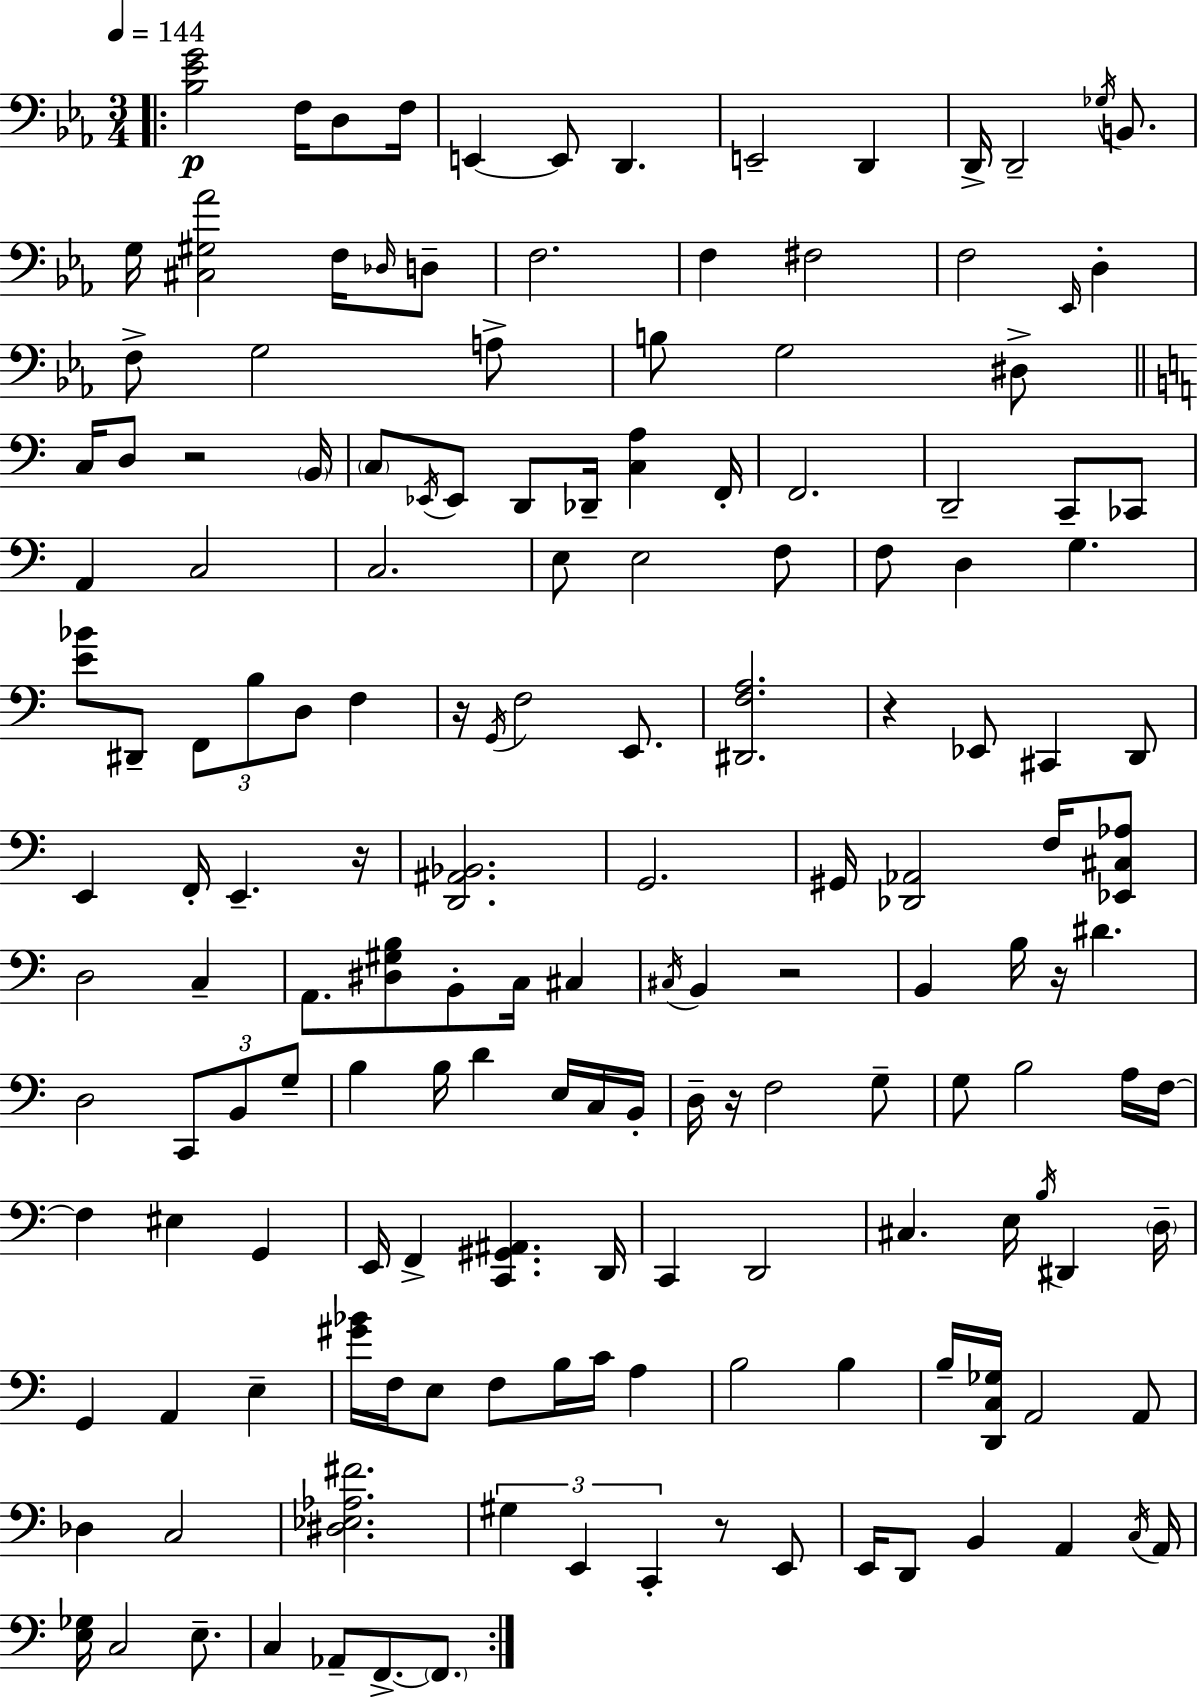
X:1
T:
M:3/4
L:1/8
Q:1/4=144
K:Eb clef=bass
|: !p![B,EG]4 F,/2 D, F,/2 | =E,,2- =E,, D,,3 | !tenuto!=E,,4 D,,2 | !accent!D,,/2 !tenuto!D,,4 {/_G,/2} =B,,3/2 |
G,/2 [^C,^G,A]4 F,/2 {_D,/2} !tenuto!=D, | F,6 | F,2 ^F,4 | F,4 {E,,/2} .D,2 |
!accent!F, G,4 !accent!=A, | =B, G,4 !accent!^D, ||
K:Am clef=bass
C,/2 D, z4 B,,/2 | C, {/_E,,/2} _E,, D,, !tenuto!_D,,/2 [C,A,]2 .F,,/2 | F,,6 | !tenuto!D,,4 !tenuto!C,, _C,, |
A,,2 C,4 | C,6 | E, E,4 F, | F, D,2 G,3 |
[E_B] !tenuto!^D,, (3F,, =B, =D, F,2 | z/2 {/G,,/2} F,4 E,,3/2 | [^D,,F,A,]6 | z2 _E,, ^C,,2 D,, |
E,,2 .F,,/2 !tenuto!E,,3 z/2 | [D,,^A,,_B,,]6 | G,,6 | ^G,,/2 [_D,,_A,,]4 F,/2 [_E,,^C,_A,] |
D,4 !tenuto!C,2 | A,,3/2 [^D,^G,B,] .B,, C,/2 ^C,2 | {/^C,/2} B,,2 z4 | B,,2 B,/2 z/2 ^D3 |
D,4 (3C,, B,, !tenuto!G, | B,2 B,/2 D2 E,/2 C,/2 .B,,/2 | !tenuto!D,/2 z/2 F,4 !tenuto!G, | G, B,4 A,/2 F,/2- |
F,2 ^E,2 G,,2 | E,,/2 !accent!F,,2 [C,,^G,,^A,,]3 D,,/2 | C,,2 D,,4 | ^C,3 E,/2 {/B,/2} ^D,,2 !tenuto!=D,/2 |
G,,2 A,,2 !tenuto!E,2 | [^G_B]/2 F,/2 E, F, =B,/2 C/2 A,2 | B,4 B,2 | !tenuto!B,/2 [D,,C,_G,]/2 A,,4 A,, |
_D,2 C,4 | [^D,_E,_A,^F]6 | (3^G,2 E,,2 .C,,2 z E,, | E,,/2 D,, B,,2 A,,2 {/C,/2} A,,/2 |
[E,_G,]/2 C,4 !tenuto!E,3/2 | C,2 !tenuto!_A,, !accent!F,,3/2- F,,3/2 :|